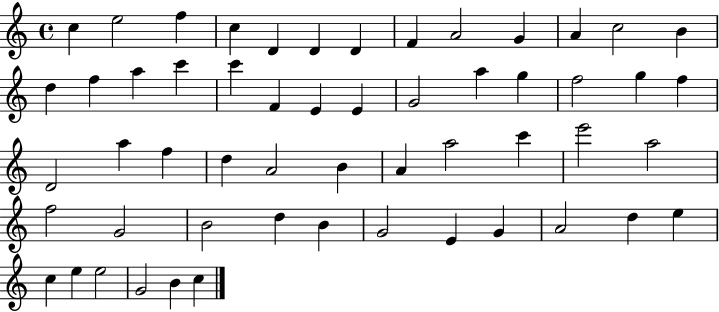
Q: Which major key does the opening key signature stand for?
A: C major